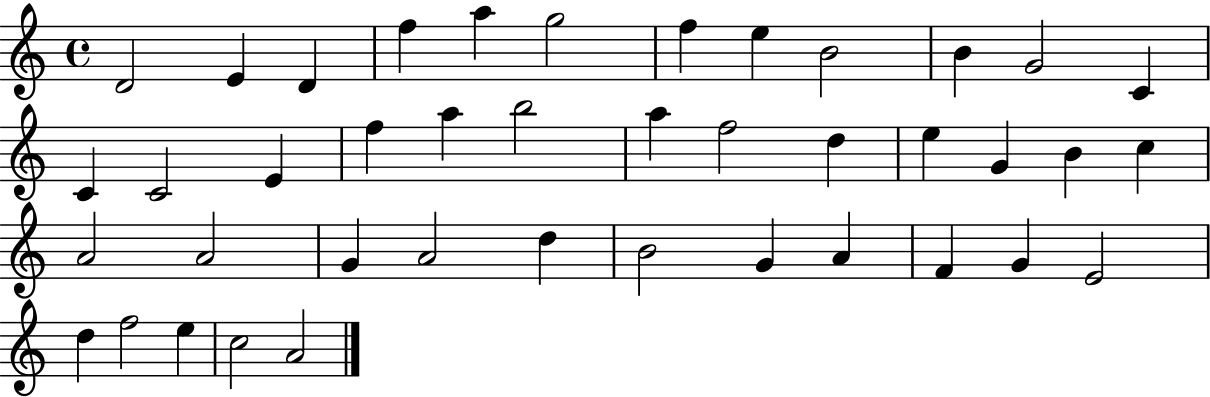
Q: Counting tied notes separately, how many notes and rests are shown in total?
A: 41